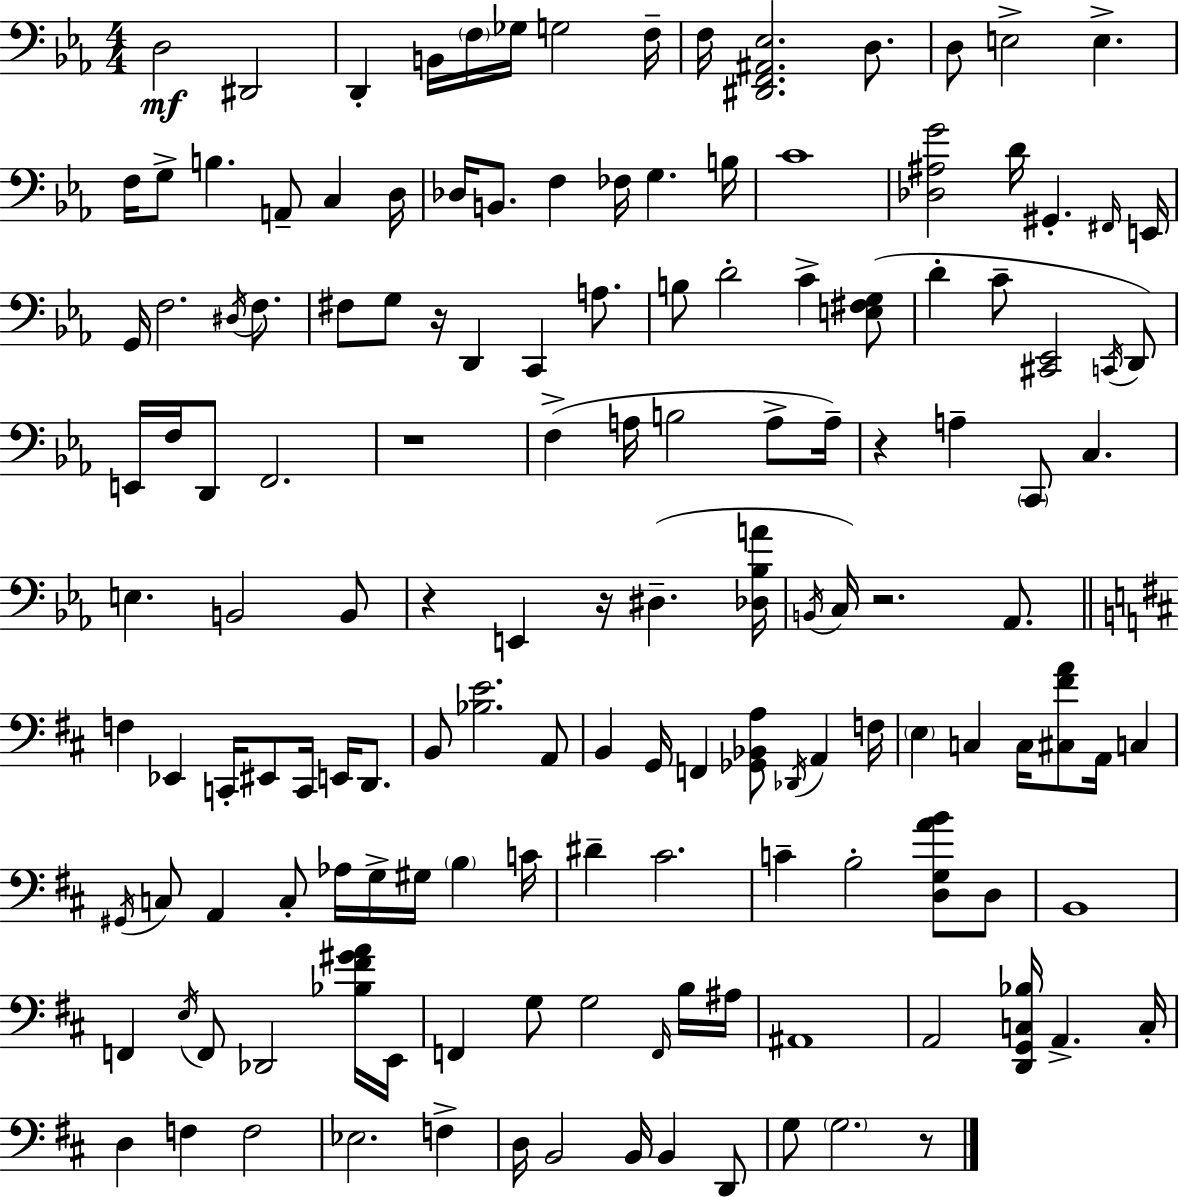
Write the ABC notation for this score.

X:1
T:
M:4/4
L:1/8
K:Eb clef=bass
!mf!D,4 ^D,,4 | .D,,2 =B,,/2 F,/2 _G,/2 =G,4 !tenuto!F,/2 | F,/2 [^D,,F,,^A,,E,]6 =D,3/2 | D, !accent!=E,4 !accent!=E,3 |
F,/2 !accent!G, =B,3 !tenuto!=A,, C,2 D,/2 | _D,/2 =B,,3/2 F,2 _F,/2 G,3 =B,/2 | C8 | [_D,^A,G]4 =D/2 .^G,,3 {^F,,/2} =E,,/2 |
G,,/2 F,6 {/^D,/2} F,3/2 | ^F, G, z/2 D,,2 C,,2 =A,3/2 | =B, .D4 !accent!C2 ([=E,^F,G,] | .D2 !tenuto!C [^C,,E,,]4 {/=C,,/2} D,,) |
=E,,/2 F,/2 D,, F,,6 | z8 | (!accent!F,2 =A,/2 =B,4 !accent!=A, !tenuto!=A,/2) | z2 !tenuto!=A,2 C,, C,3 |
=E,3 =B,,4 =B,, | z2 =E,,2 z/2 (!tenuto!^D,3 [_D,B,=A]/2 | {/=B,,/2} C,/2) z6 A,,3/2 ||
K:D clef=bass
=F,2 _E,,2 .=C,,/2 ^E,, =C,,/2 =E,,/2 D,,3/2 | B,, [_B,E]6 A,, | B,,2 G,,/2 =F,,2 [_G,,_B,,A,] {/_D,,/2} A,,2 =F,/2 | E,2 =C,2 =C,/2 [^C,FA] A,,/2 =C,2 |
{/^G,,/2} =C, A,,2 .=C, _A,/2 !accent!=G,/2 ^G,/2 B,2 =C/2 | !tenuto!^D2 C6 | !tenuto!=C2 .B,4 [D,G,AB] D, | B,,8 |
=F,,2 {/E,/2} =F,, _D,,4 [_B,^F^GA]/2 E,,/2 | =F,,2 G, G,4 {=F,,/2} B,/2 ^A,/2 | ^A,,8 | A,,4 [D,,G,,=C,_B,]/2 !accent!A,,3 .=C,/2 |
D,2 =F,2 =F,4 | _E,6 !accent!=F,2 | D,/2 B,,4 B,,/2 B,,2 D,, | G, G,6 z |]